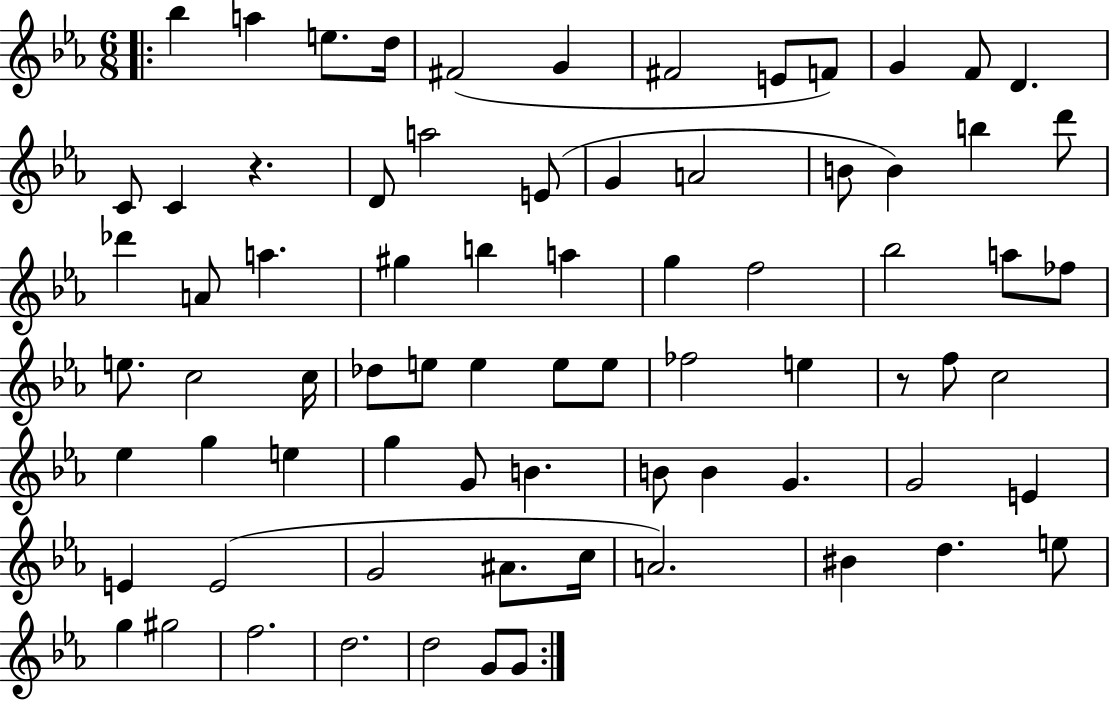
{
  \clef treble
  \numericTimeSignature
  \time 6/8
  \key ees \major
  \repeat volta 2 { \bar ".|:" bes''4 a''4 e''8. d''16 | fis'2( g'4 | fis'2 e'8 f'8) | g'4 f'8 d'4. | \break c'8 c'4 r4. | d'8 a''2 e'8( | g'4 a'2 | b'8 b'4) b''4 d'''8 | \break des'''4 a'8 a''4. | gis''4 b''4 a''4 | g''4 f''2 | bes''2 a''8 fes''8 | \break e''8. c''2 c''16 | des''8 e''8 e''4 e''8 e''8 | fes''2 e''4 | r8 f''8 c''2 | \break ees''4 g''4 e''4 | g''4 g'8 b'4. | b'8 b'4 g'4. | g'2 e'4 | \break e'4 e'2( | g'2 ais'8. c''16 | a'2.) | bis'4 d''4. e''8 | \break g''4 gis''2 | f''2. | d''2. | d''2 g'8 g'8 | \break }
}